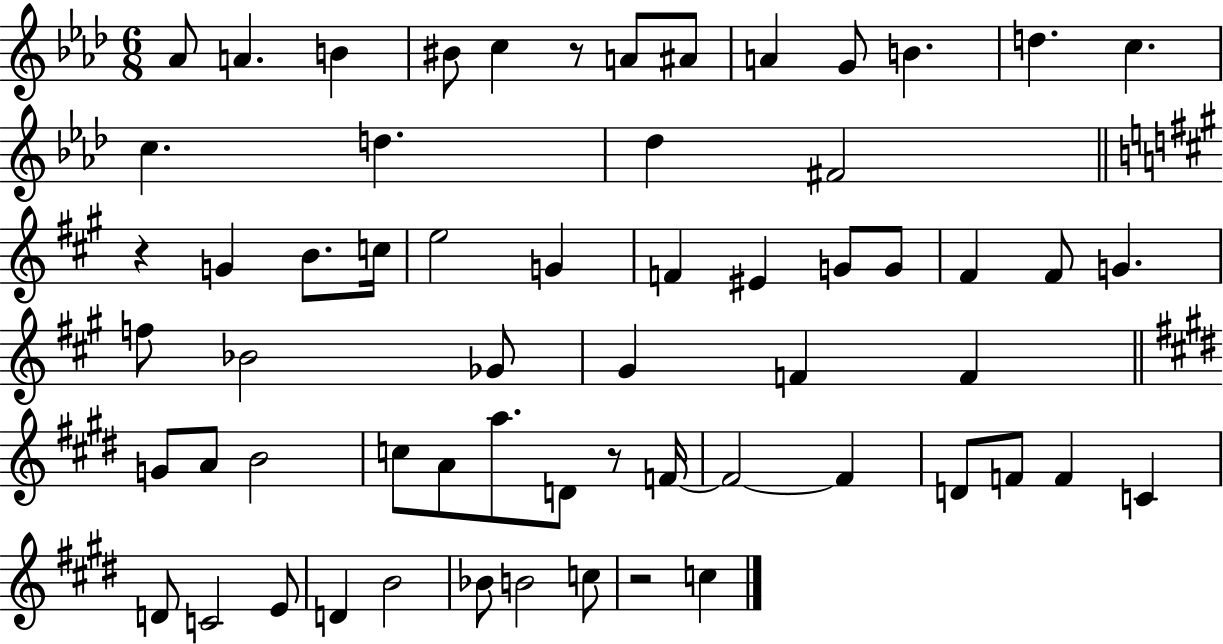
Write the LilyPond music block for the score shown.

{
  \clef treble
  \numericTimeSignature
  \time 6/8
  \key aes \major
  aes'8 a'4. b'4 | bis'8 c''4 r8 a'8 ais'8 | a'4 g'8 b'4. | d''4. c''4. | \break c''4. d''4. | des''4 fis'2 | \bar "||" \break \key a \major r4 g'4 b'8. c''16 | e''2 g'4 | f'4 eis'4 g'8 g'8 | fis'4 fis'8 g'4. | \break f''8 bes'2 ges'8 | gis'4 f'4 f'4 | \bar "||" \break \key e \major g'8 a'8 b'2 | c''8 a'8 a''8. d'8 r8 f'16~ | f'2~ f'4 | d'8 f'8 f'4 c'4 | \break d'8 c'2 e'8 | d'4 b'2 | bes'8 b'2 c''8 | r2 c''4 | \break \bar "|."
}